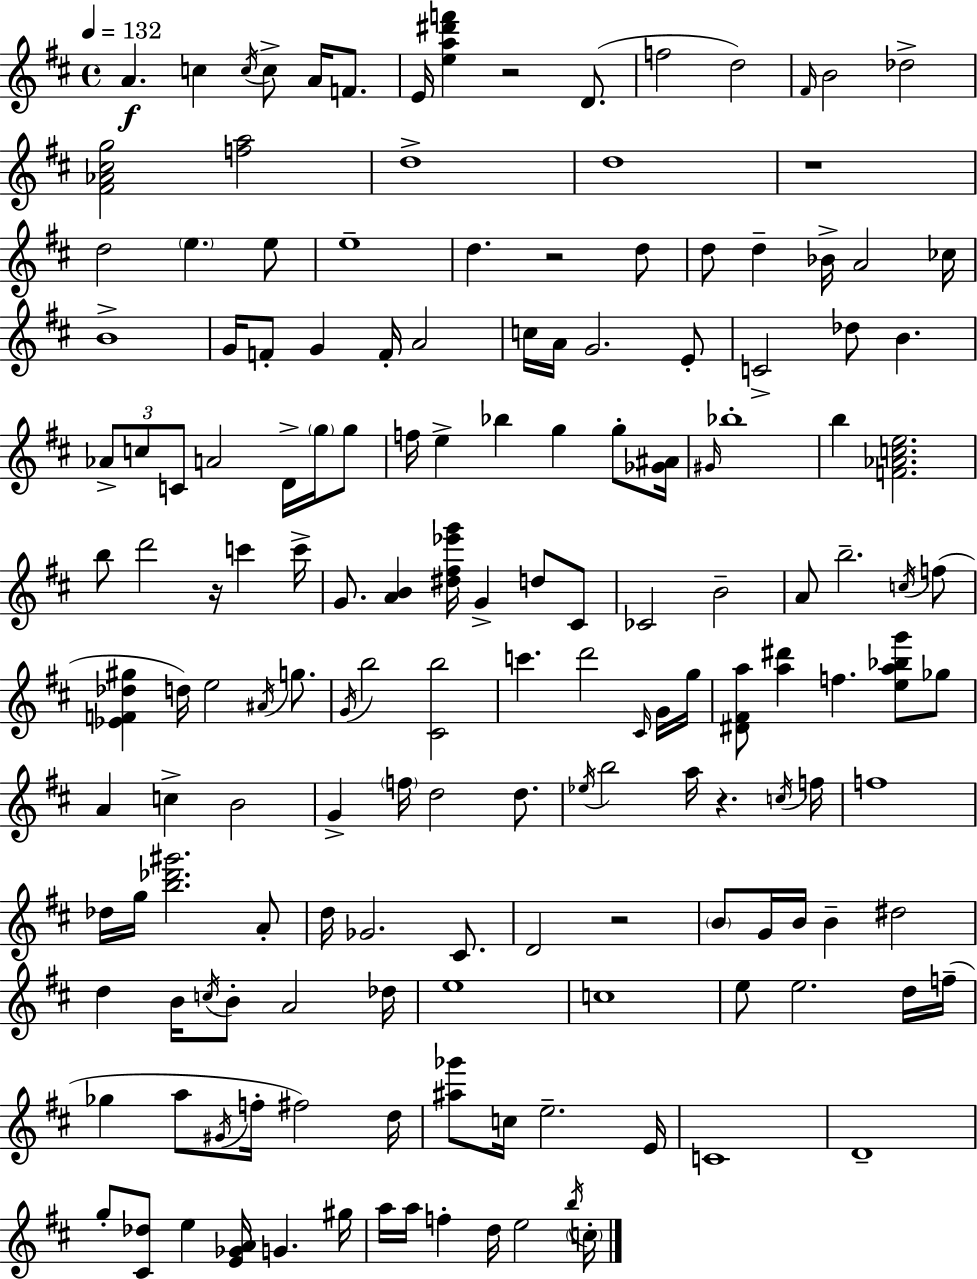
{
  \clef treble
  \time 4/4
  \defaultTimeSignature
  \key d \major
  \tempo 4 = 132
  a'4.\f c''4 \acciaccatura { c''16 } c''8-> a'16 f'8. | e'16 <e'' a'' dis''' f'''>4 r2 d'8.( | f''2 d''2) | \grace { fis'16 } b'2 des''2-> | \break <fis' aes' cis'' g''>2 <f'' a''>2 | d''1-> | d''1 | r1 | \break d''2 \parenthesize e''4. e''8 | e''1-- | d''4. r2 d''8 | d''8 d''4-- bes'16-> a'2 ces''16 | \break b'1-> | g'16 f'8-. g'4 f'16-. a'2 | c''16 a'16 g'2. e'8-. | c'2-> des''8 b'4. | \break \tuplet 3/2 { aes'8-> c''8 c'8 } a'2 d'16-> \parenthesize g''16 g''8 | f''16 e''4-> bes''4 g''4 g''8-. <ges' ais'>16 | \grace { gis'16 } bes''1-. | b''4 <f' aes' c'' e''>2. | \break b''8 d'''2 r16 c'''4 c'''16-> | g'8. <a' b'>4 <dis'' fis'' ees''' g'''>16 g'4-> d''8 cis'8 | ces'2 b'2-- | a'8 b''2.-- \acciaccatura { c''16 }( f''8 | \break <ees' f' des'' gis''>4 d''16) e''2 \acciaccatura { ais'16 } g''8. | \acciaccatura { g'16 } b''2 <cis' b''>2 | c'''4. d'''2 \grace { cis'16 } g'16 g''16 | <dis' fis' a''>8 <a'' dis'''>4 f''4. <e'' a'' bes'' g'''>8 ges''8 | \break a'4 c''4-> b'2 | g'4-> \parenthesize f''16 d''2 d''8. | \acciaccatura { ees''16 } b''2 a''16 r4. \acciaccatura { c''16 } f''16 | f''1 | \break des''16 g''16 <b'' des''' gis'''>2. a'8-. | d''16 ges'2. cis'8. | d'2 r2 | \parenthesize b'8 g'16 b'16 b'4-- dis''2 | \break d''4 b'16 \acciaccatura { c''16 } b'8-. a'2 des''16 | e''1 | c''1 | e''8 e''2. d''16 f''16--( | \break ges''4 a''8 \acciaccatura { gis'16 } f''16-. fis''2) d''16 | <ais'' ges'''>8 c''16 e''2.-- e'16 | c'1 | d'1-- | \break g''8-. <cis' des''>8 e''4 <e' ges' a'>16 g'4. gis''16 | a''16 a''16 f''4-. d''16 e''2 \acciaccatura { b''16 } \parenthesize c''16-. | \bar "|."
}